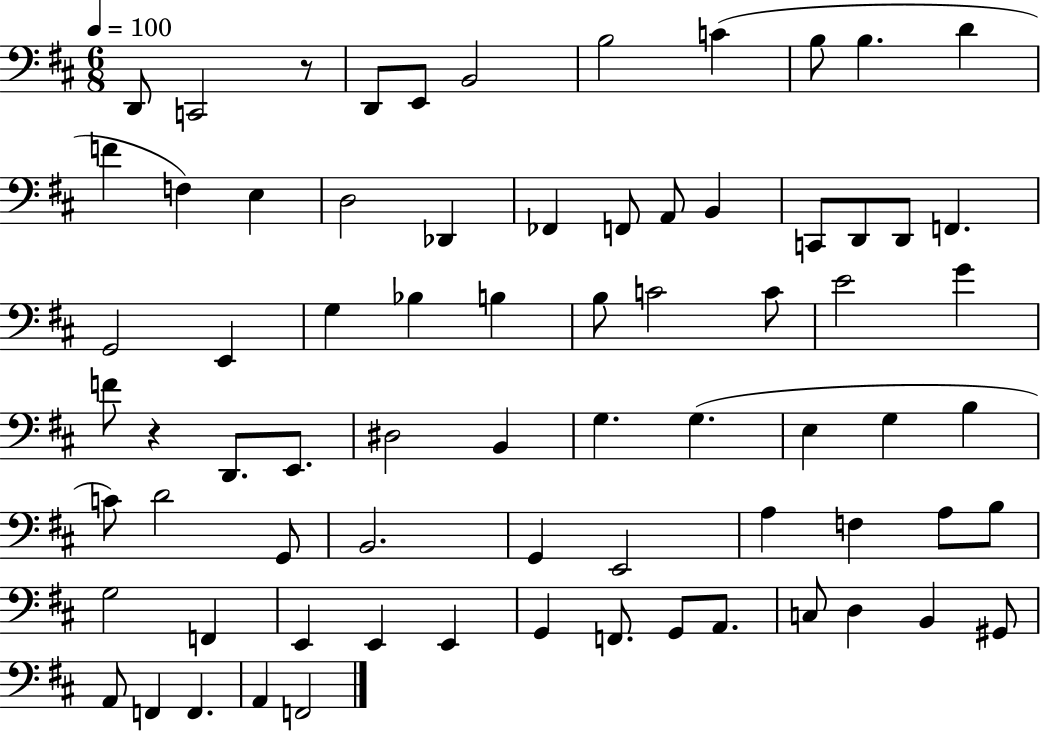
{
  \clef bass
  \numericTimeSignature
  \time 6/8
  \key d \major
  \tempo 4 = 100
  d,8 c,2 r8 | d,8 e,8 b,2 | b2 c'4( | b8 b4. d'4 | \break f'4 f4) e4 | d2 des,4 | fes,4 f,8 a,8 b,4 | c,8 d,8 d,8 f,4. | \break g,2 e,4 | g4 bes4 b4 | b8 c'2 c'8 | e'2 g'4 | \break f'8 r4 d,8. e,8. | dis2 b,4 | g4. g4.( | e4 g4 b4 | \break c'8) d'2 g,8 | b,2. | g,4 e,2 | a4 f4 a8 b8 | \break g2 f,4 | e,4 e,4 e,4 | g,4 f,8. g,8 a,8. | c8 d4 b,4 gis,8 | \break a,8 f,4 f,4. | a,4 f,2 | \bar "|."
}